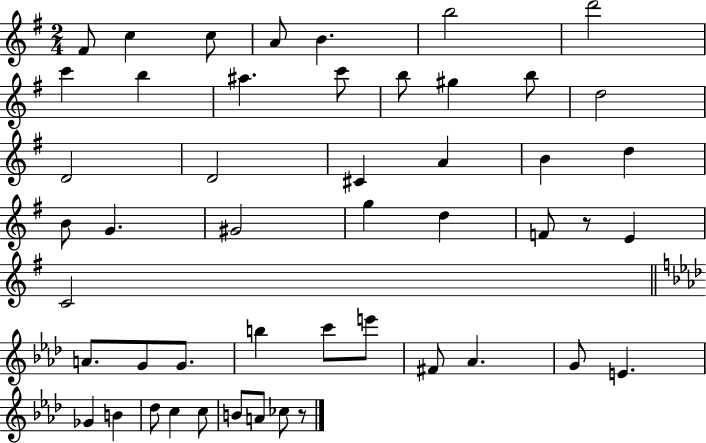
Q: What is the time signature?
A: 2/4